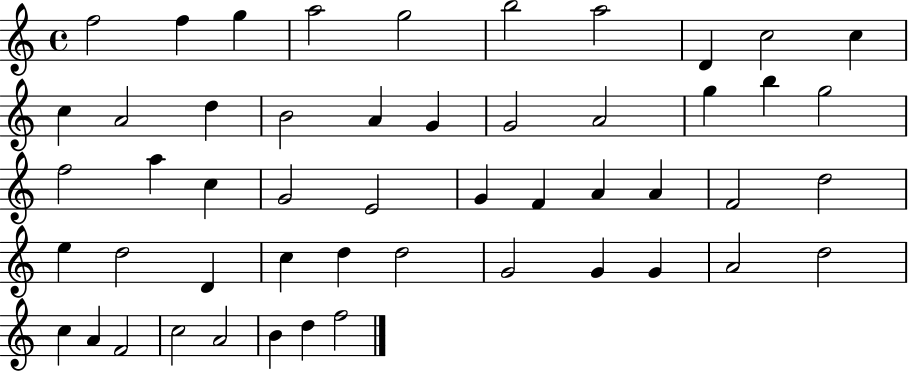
X:1
T:
M:C
L:1/8
K:C
f4 f2 g2 | a4 g4 | b4 a4 | D2 c4 c2 |
c2 A4 d2 | B4 A2 G2 | G4 A4 | g2 b2 g4 |
f4 a2 c2 | G4 E4 | G2 F2 A2 A2 | F4 d4 |
e2 d4 D2 | c2 d2 d4 | G4 G2 G2 | A4 d4 |
c2 A2 F4 | c4 A4 | B2 d2 f4 |]